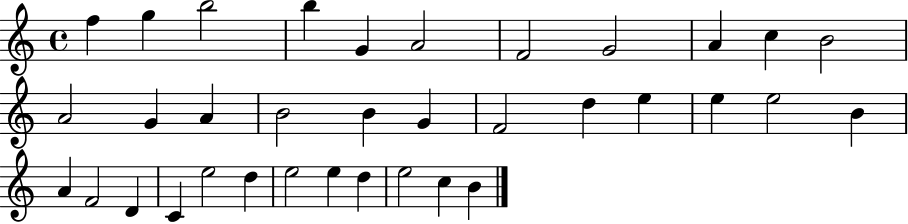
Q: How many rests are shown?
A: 0